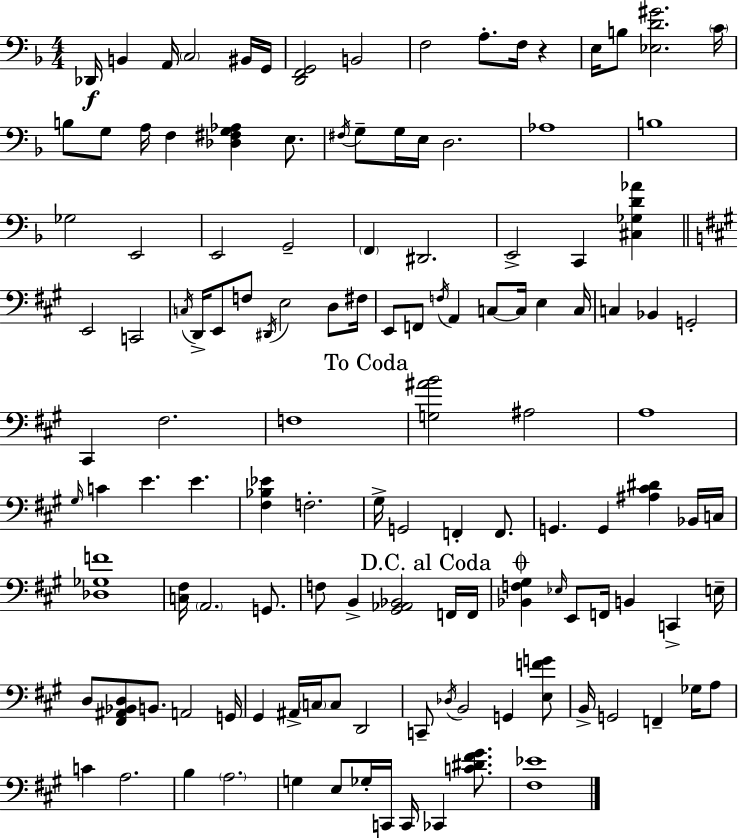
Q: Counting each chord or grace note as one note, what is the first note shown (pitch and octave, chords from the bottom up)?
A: Db2